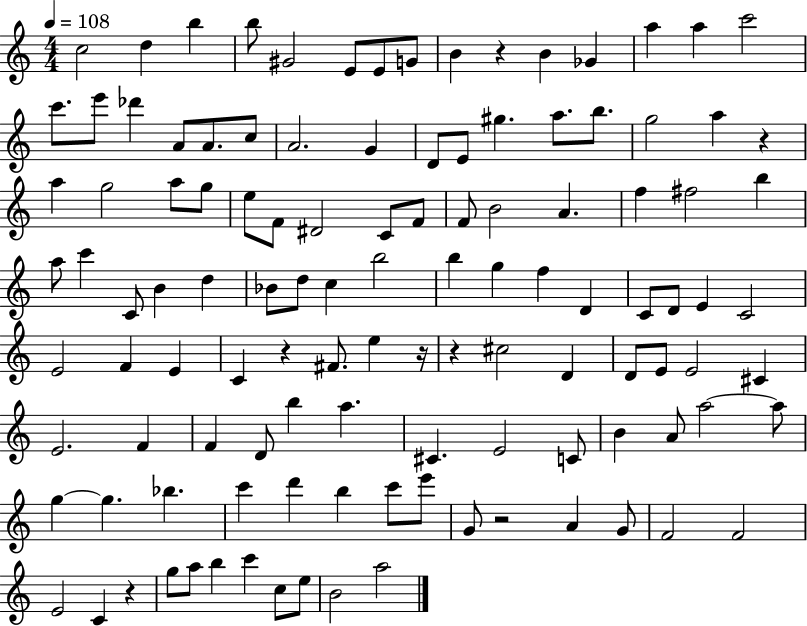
{
  \clef treble
  \numericTimeSignature
  \time 4/4
  \key c \major
  \tempo 4 = 108
  c''2 d''4 b''4 | b''8 gis'2 e'8 e'8 g'8 | b'4 r4 b'4 ges'4 | a''4 a''4 c'''2 | \break c'''8. e'''8 des'''4 a'8 a'8. c''8 | a'2. g'4 | d'8 e'8 gis''4. a''8. b''8. | g''2 a''4 r4 | \break a''4 g''2 a''8 g''8 | e''8 f'8 dis'2 c'8 f'8 | f'8 b'2 a'4. | f''4 fis''2 b''4 | \break a''8 c'''4 c'8 b'4 d''4 | bes'8 d''8 c''4 b''2 | b''4 g''4 f''4 d'4 | c'8 d'8 e'4 c'2 | \break e'2 f'4 e'4 | c'4 r4 fis'8. e''4 r16 | r4 cis''2 d'4 | d'8 e'8 e'2 cis'4 | \break e'2. f'4 | f'4 d'8 b''4 a''4. | cis'4. e'2 c'8 | b'4 a'8 a''2~ a''8 | \break g''4~ g''4. bes''4. | c'''4 d'''4 b''4 c'''8 e'''8 | g'8 r2 a'4 g'8 | f'2 f'2 | \break e'2 c'4 r4 | g''8 a''8 b''4 c'''4 c''8 e''8 | b'2 a''2 | \bar "|."
}